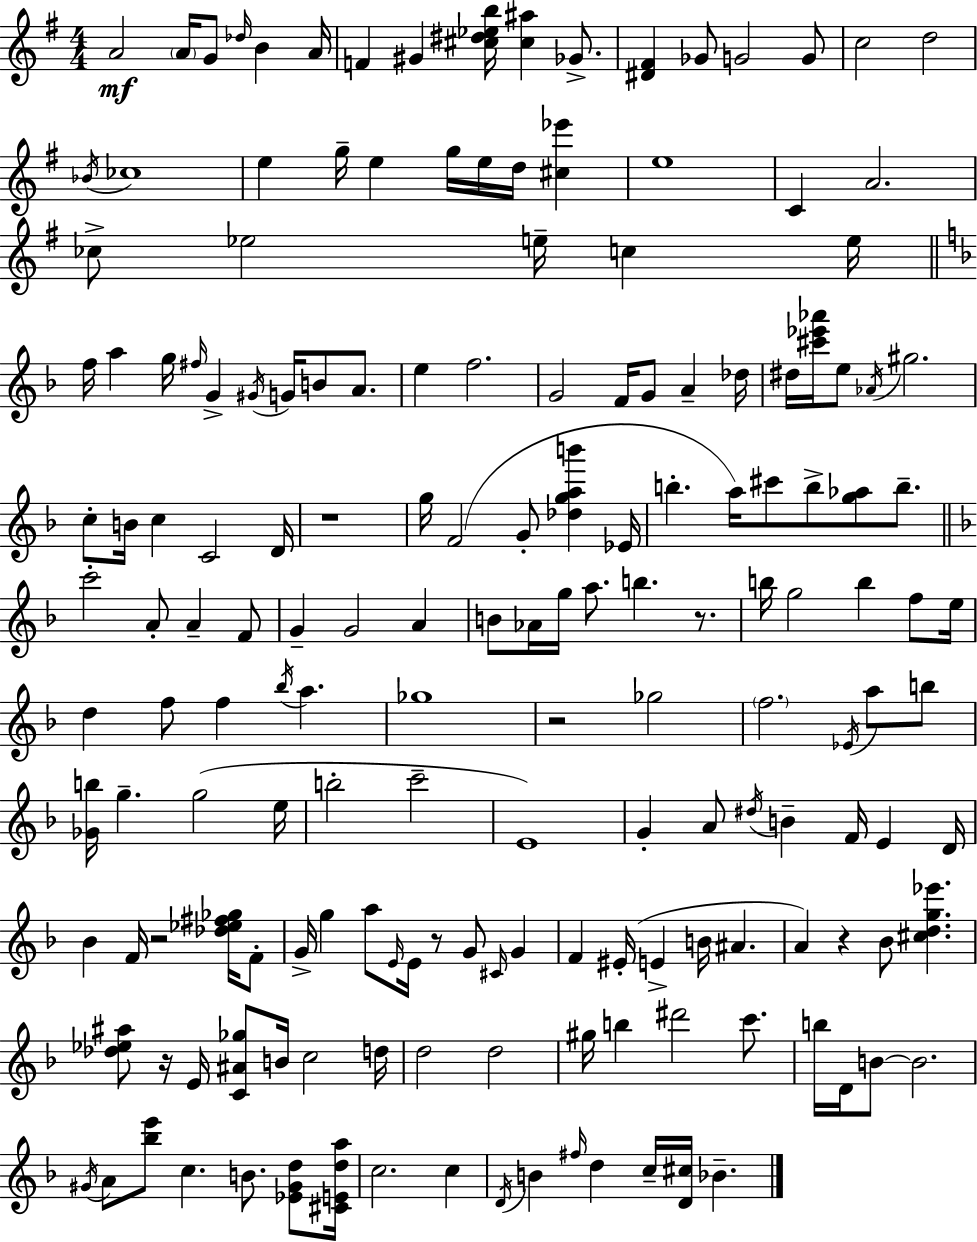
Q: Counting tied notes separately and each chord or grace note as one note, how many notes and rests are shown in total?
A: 172